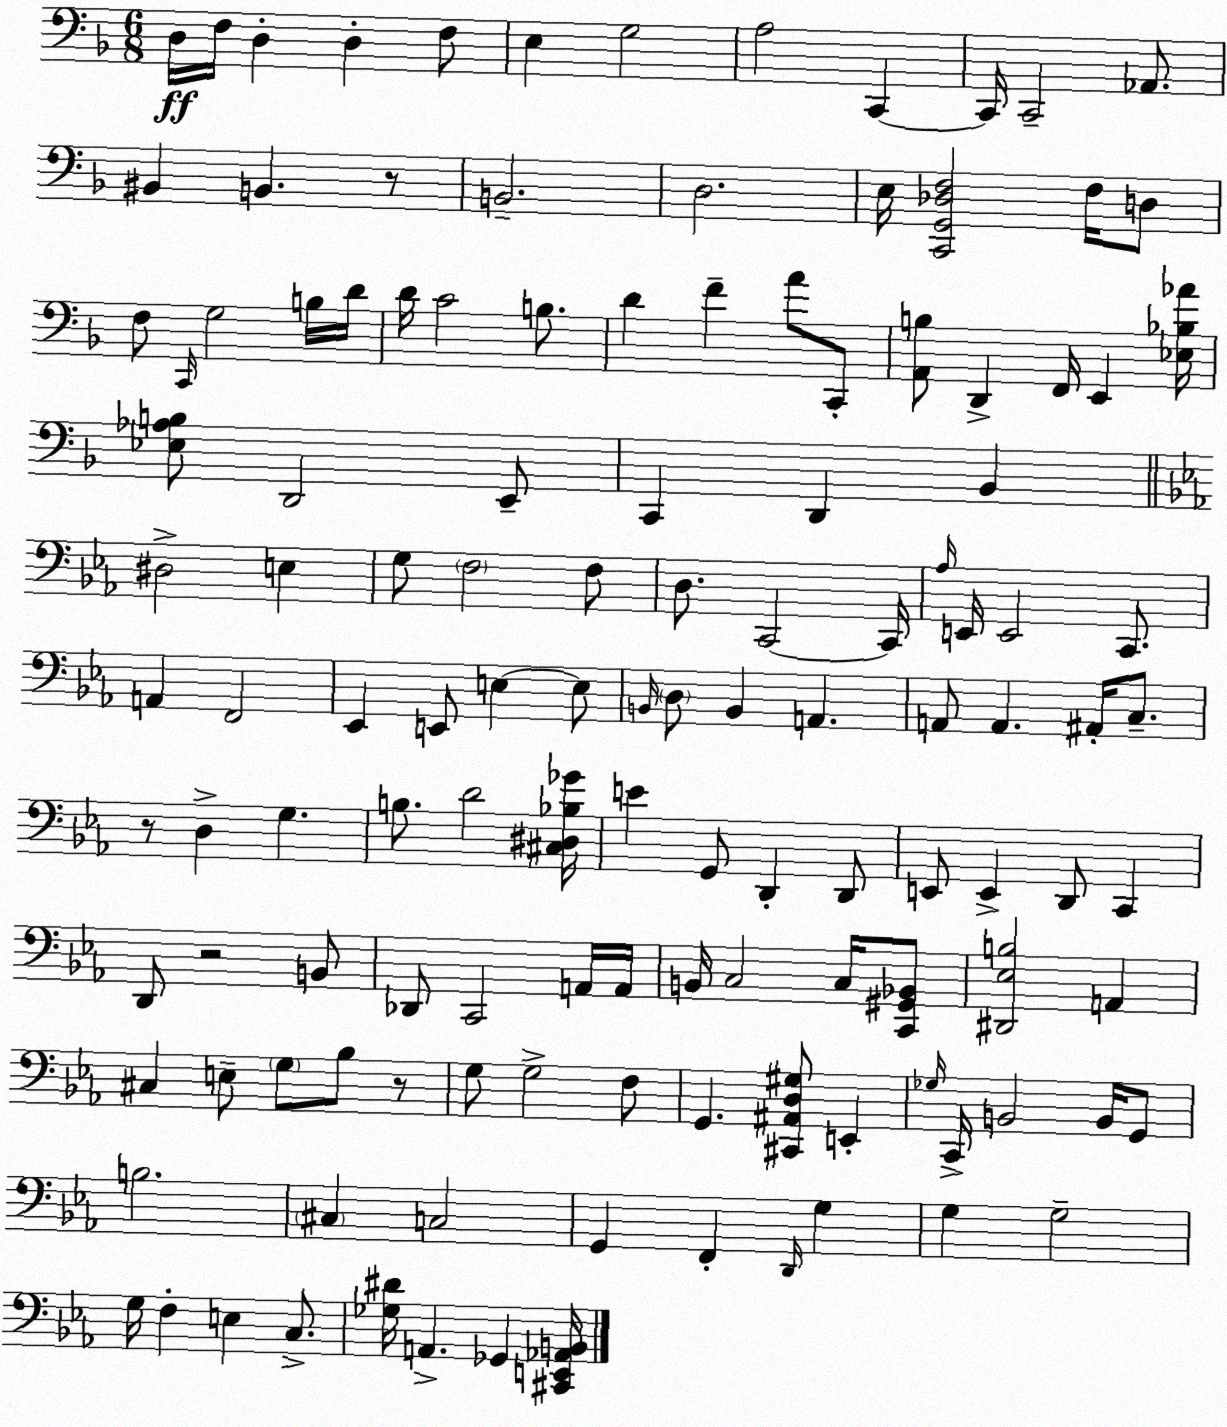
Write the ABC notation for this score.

X:1
T:
M:6/8
L:1/8
K:Dm clef=bass
!ff!D,/2 F,/2 .D,2 .D,2 F, | E,2 G,4 | A,4 C,,2- | C,,/2 !tenuto!C,,4 _A,,3/2 |
^B,,2 =B,,3 z | !tenuto!=B,,6 | D,6 | E,/2 [C,,G,,_D,F,]4 F,/2 =D, |
F, {C,,/2} G,4 =B,/2 D/2 | D/2 C4 =B,3/2 | D2 !tenuto!F2 A .C,, | [A,,=B,] !accent!D,,2 F,,/2 E,,2 [_E,_B,_A]/2 |
[_E,_A,=B,] D,,4 !tenuto!=E,, | C,,2 D,,2 B,,2 ||
K:Eb clef=bass
!accent!^D,4 =E,2 | G, F,4 F, | D,3/2 C,,4- C,,/2 | {A,/2} =E,,/2 =E,,4 C,,3/2 |
=A,,2 F,,4 | E,,2 =E,, =E,2- =E, | {=B,,/2} D, =B,,2 =A,,3 | =A,, =A,,3 .^A,,/2 !tenuto!C,3/2 |
z !accent!D,2 G,3 | =B,3/2 D4 [^C,^D,_B,_G]/2 | =E2 G,, .D,,2 D,, | =E,, !accent!=E,,2 D,, C,,2 |
D,, z4 =B,, | _D,, C,,4 =A,,/2 =A,,/2 | =B,,/2 C,4 C,/2 [C,,^G,,_B,,] | [^D,,E,=B,]4 =A,,2 |
^C,2 !tenuto!=E, G, B, z | G, !accent!G,4 F, | G,,3 [^C,,^A,,D,^G,] .=E,,2 | {_G,/2} !accent!C,,/2 =B,,4 =B,,/2 =G,, |
=B,6 | ^C,2 =C,4 | G,,2 .F,,2 {D,,/2} G,2 | G,2 !tenuto!G,4 |
G,/2 .F,2 =E,2 !accent!C,3/2 | [_G,^D]/2 !accent!=A,,3 _G,,2 [^C,,=E,,_A,,=B,,]/2 |]